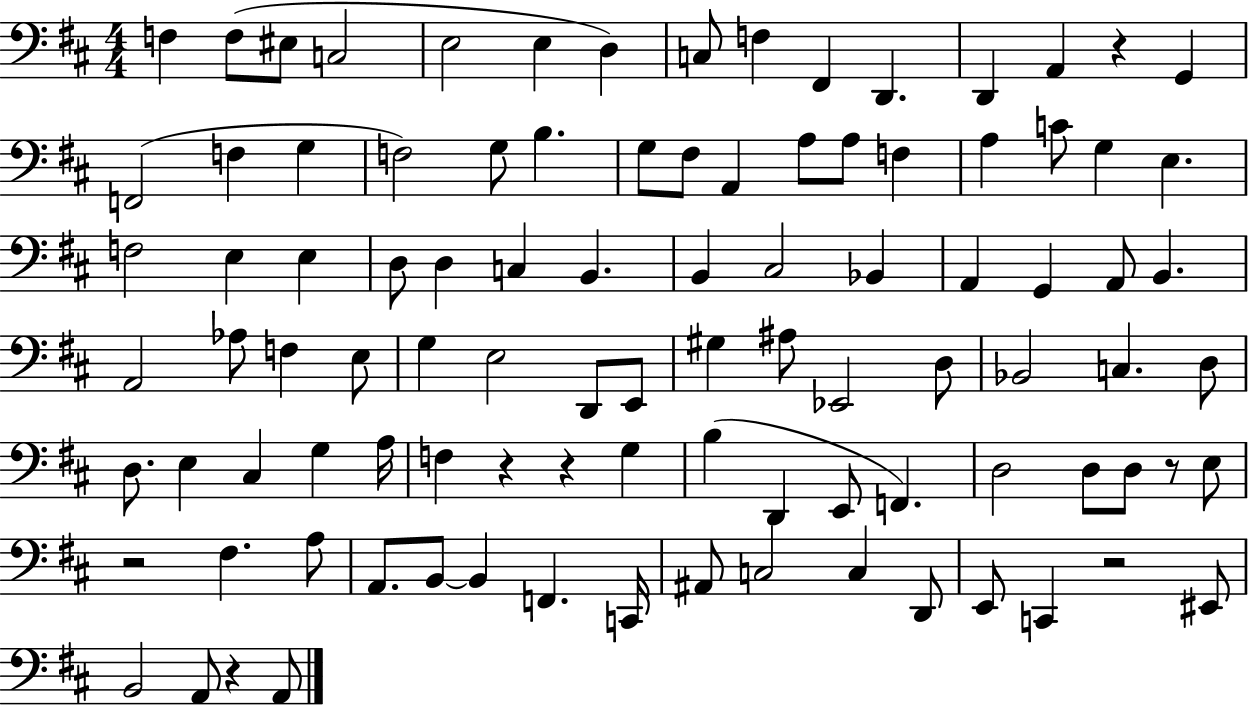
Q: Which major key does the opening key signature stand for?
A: D major